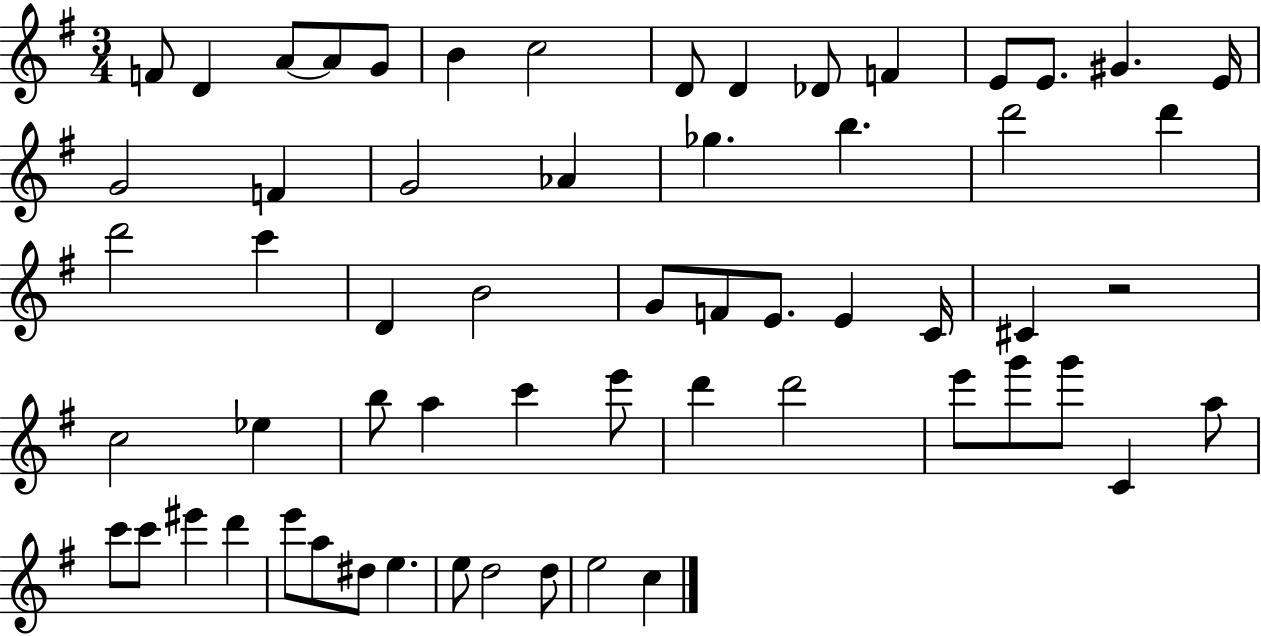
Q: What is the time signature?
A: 3/4